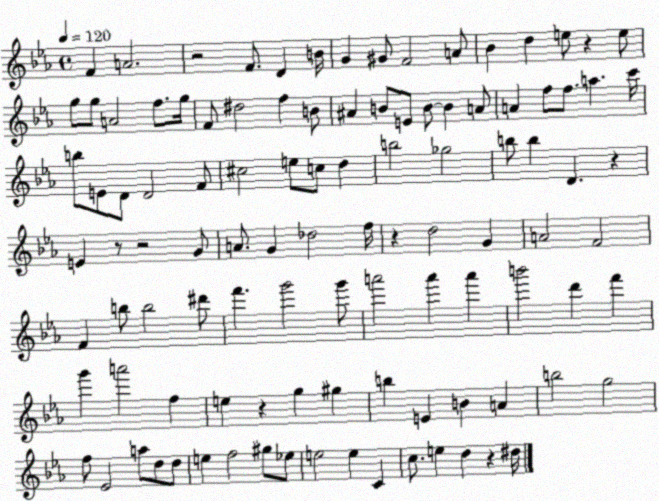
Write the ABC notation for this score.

X:1
T:
M:C
L:1/8
Q:1/4=120
K:Eb
F2 =A6 | z4 F3/2 D2 =B/2 | G2 ^G F4 =A | B2 d2 =e z2 =e |
g g =A4 f3/2 g/2 | F ^d4 f2 =B | ^A2 =B =E =B- =B2 =A | =A2 f f3/2 =a3 c'/2 |
=b =E D D4 F | ^c4 =e =c d2 | =b4 _g4 | =b =b2 D3 z2 |
=E2 z z4 G | =A3/2 G2 _d4 f/2 | z2 d4 G2 | =A4 F4 |
F2 =b =b4 ^d' | f'3 g'4 g' | =a'4 =a'2 =a'2 | =b'4 d'2 f'2 |
g'2 =a'4 f2 | =e2 z2 g2 ^g2 | =b2 =E2 =B2 =A2 | =b4 g4 |
f E4 =a d d | =e2 f4 ^g _e | =e4 =e2 C2 | c3/2 =e2 d2 z2 ^d/2 |]